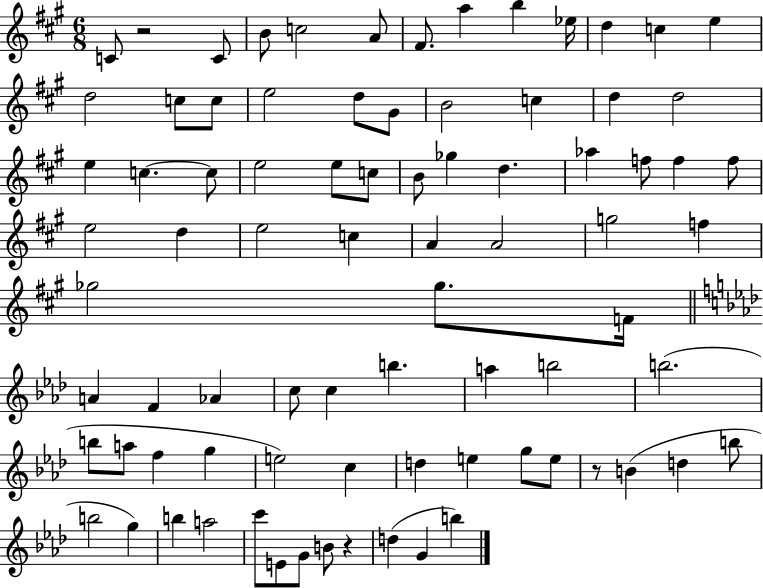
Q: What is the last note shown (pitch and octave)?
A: B5